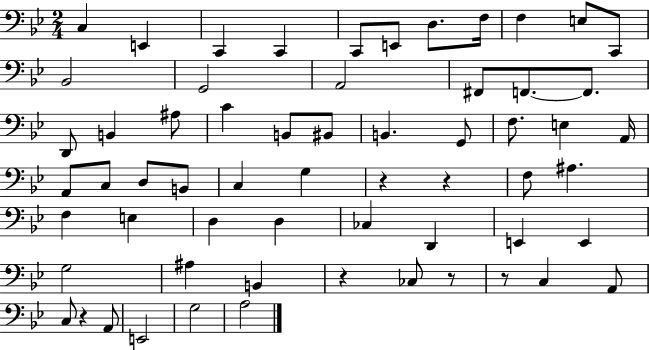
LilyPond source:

{
  \clef bass
  \numericTimeSignature
  \time 2/4
  \key bes \major
  c4 e,4 | c,4 c,4 | c,8 e,8 d8. f16 | f4 e8 c,8 | \break bes,2 | g,2 | a,2 | fis,8 f,8.~ f,8. | \break d,8 b,4 ais8 | c'4 b,8 bis,8 | b,4. g,8 | f8. e4 a,16 | \break a,8 c8 d8 b,8 | c4 g4 | r4 r4 | f8 ais4. | \break f4 e4 | d4 d4 | ces4 d,4 | e,4 e,4 | \break g2 | ais4 b,4 | r4 ces8 r8 | r8 c4 a,8 | \break c8 r4 a,8 | e,2 | g2 | a2 | \break \bar "|."
}